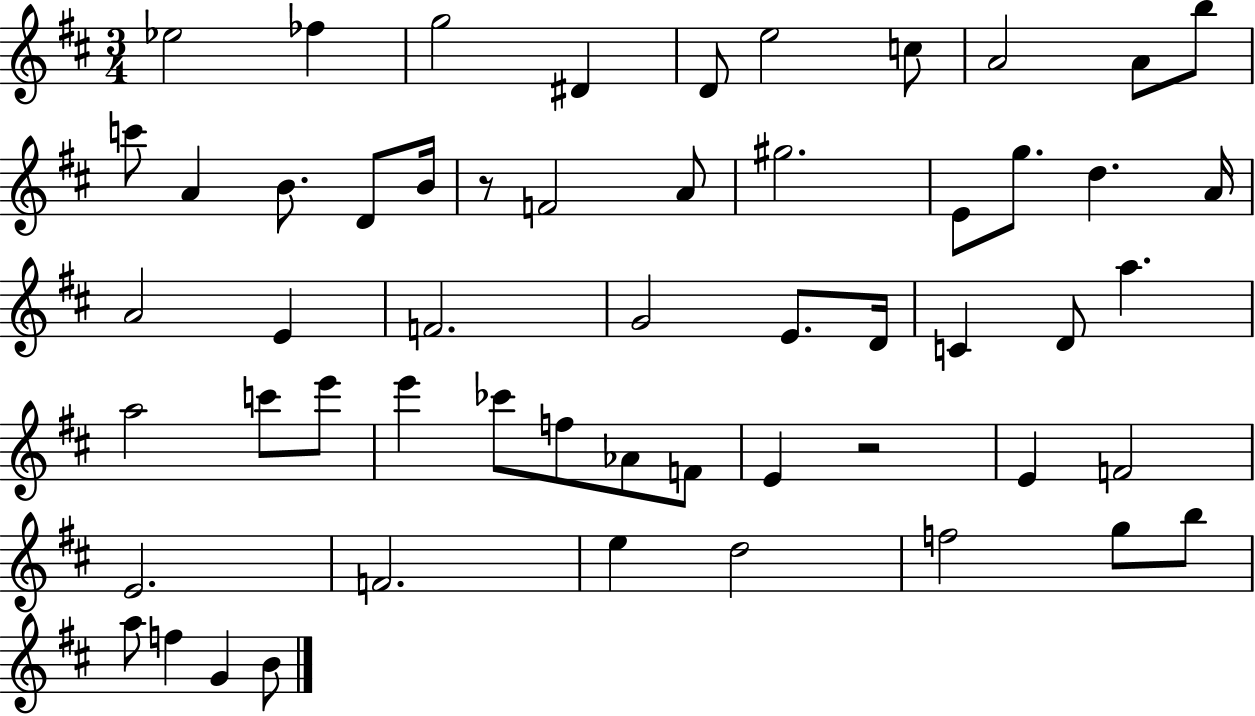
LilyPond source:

{
  \clef treble
  \numericTimeSignature
  \time 3/4
  \key d \major
  ees''2 fes''4 | g''2 dis'4 | d'8 e''2 c''8 | a'2 a'8 b''8 | \break c'''8 a'4 b'8. d'8 b'16 | r8 f'2 a'8 | gis''2. | e'8 g''8. d''4. a'16 | \break a'2 e'4 | f'2. | g'2 e'8. d'16 | c'4 d'8 a''4. | \break a''2 c'''8 e'''8 | e'''4 ces'''8 f''8 aes'8 f'8 | e'4 r2 | e'4 f'2 | \break e'2. | f'2. | e''4 d''2 | f''2 g''8 b''8 | \break a''8 f''4 g'4 b'8 | \bar "|."
}